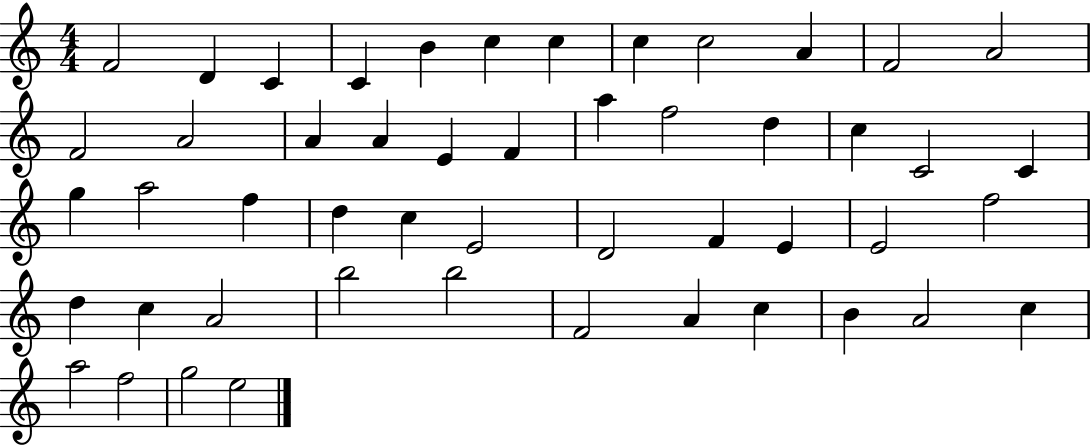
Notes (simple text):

F4/h D4/q C4/q C4/q B4/q C5/q C5/q C5/q C5/h A4/q F4/h A4/h F4/h A4/h A4/q A4/q E4/q F4/q A5/q F5/h D5/q C5/q C4/h C4/q G5/q A5/h F5/q D5/q C5/q E4/h D4/h F4/q E4/q E4/h F5/h D5/q C5/q A4/h B5/h B5/h F4/h A4/q C5/q B4/q A4/h C5/q A5/h F5/h G5/h E5/h